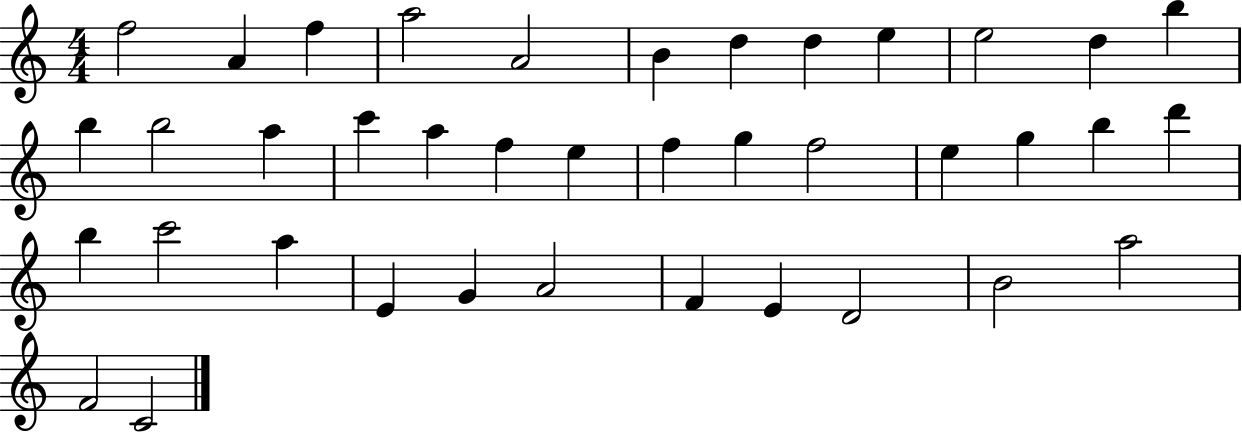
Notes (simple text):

F5/h A4/q F5/q A5/h A4/h B4/q D5/q D5/q E5/q E5/h D5/q B5/q B5/q B5/h A5/q C6/q A5/q F5/q E5/q F5/q G5/q F5/h E5/q G5/q B5/q D6/q B5/q C6/h A5/q E4/q G4/q A4/h F4/q E4/q D4/h B4/h A5/h F4/h C4/h